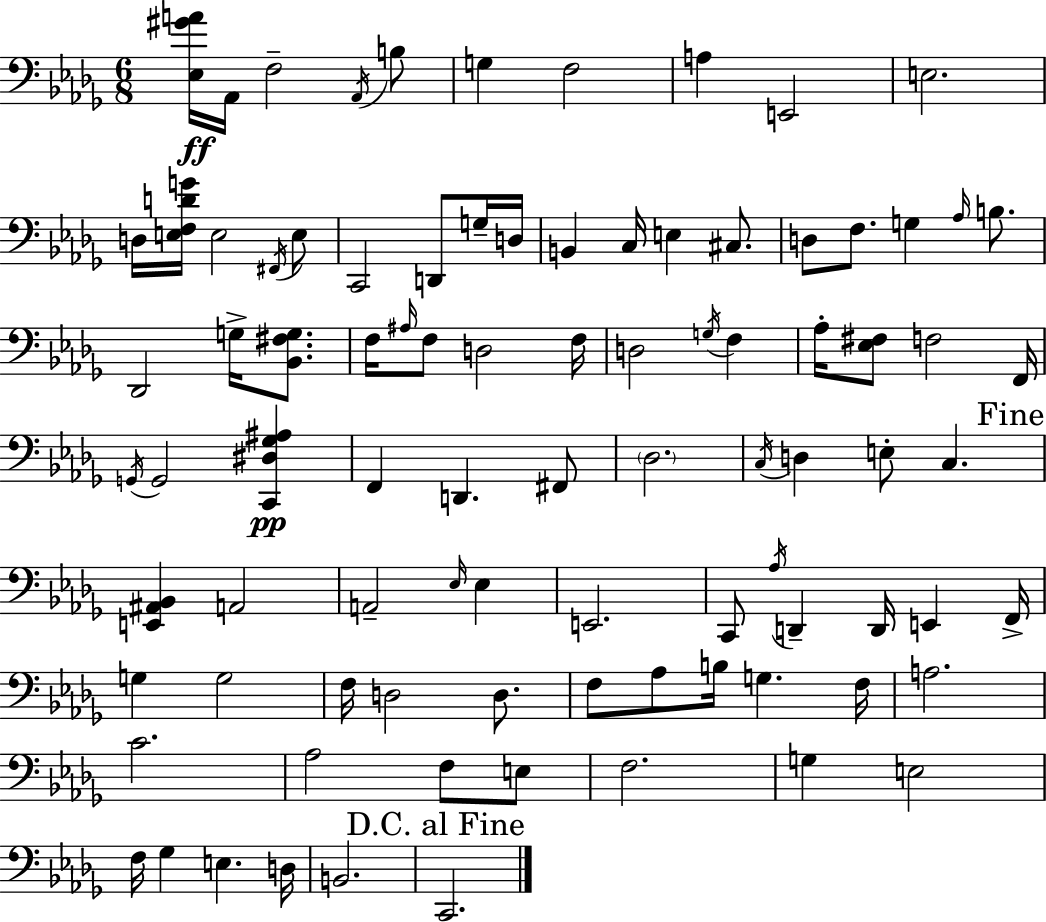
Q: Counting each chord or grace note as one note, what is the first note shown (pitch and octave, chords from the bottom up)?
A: [Eb3,G#4,A4]